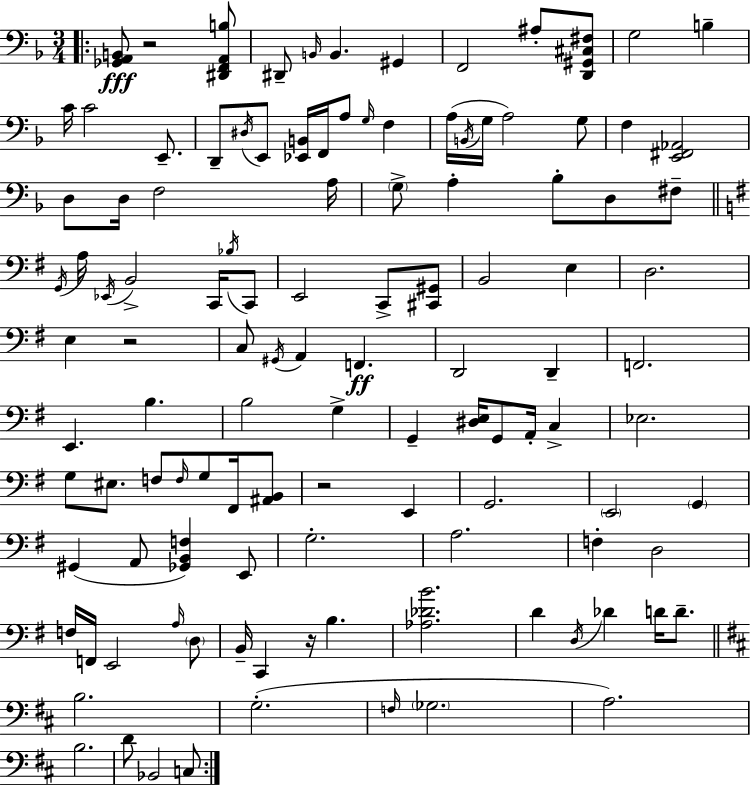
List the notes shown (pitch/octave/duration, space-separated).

[Gb2,A2,B2]/e R/h [D#2,F2,A2,B3]/e D#2/e {B2/s} B2/q. G#2/q F2/h A#3/e [D2,G#2,C#3,F#3]/e G3/h B3/q C4/s C4/h E2/e. D2/e {D#3/s} E2/e [Eb2,B2]/s F2/s A3/e {G3/s} F3/q A3/s {B2/s} G3/s A3/h G3/e F3/q [E2,F#2,Ab2]/h D3/e D3/s F3/h A3/s G3/e A3/q Bb3/e D3/e F#3/e {G2/s} A3/s {Eb2/s} B2/h C2/s {Bb3/s} C2/e E2/h C2/e [C#2,G#2]/e B2/h E3/q D3/h. E3/q R/h C3/e {G#2/s} A2/q F2/q. D2/h D2/q F2/h. E2/q. B3/q. B3/h G3/q G2/q [D#3,E3]/s G2/e A2/s C3/q Eb3/h. G3/e E#3/e. F3/e {F3/s} G3/e F#2/s [A#2,B2]/e R/h E2/q G2/h. E2/h G2/q G#2/q A2/e [Gb2,B2,F3]/q E2/e G3/h. A3/h. F3/q D3/h F3/s F2/s E2/h {A3/s} D3/e B2/s C2/q R/s B3/q. [Ab3,Db4,B4]/h. D4/q {D3/s} Db4/q D4/s D4/e. B3/h. G3/h. {F3/s} Gb3/h. A3/h. B3/h. D4/e Bb2/h C3/e